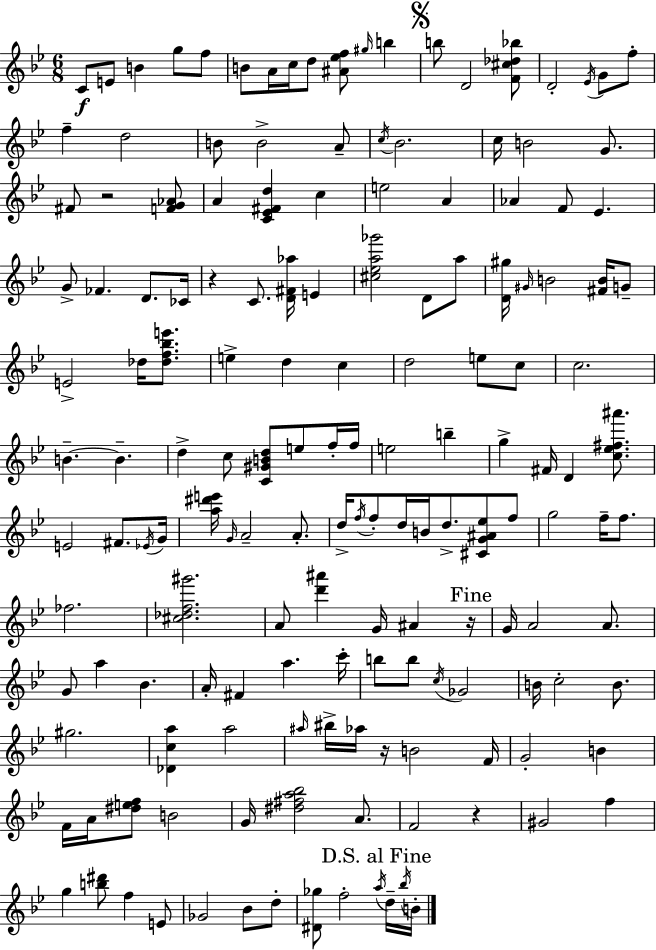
C4/e E4/e B4/q G5/e F5/e B4/e A4/s C5/s D5/e [A#4,Eb5,F5]/e {G#5/s} B5/q B5/e D4/h [F4,C#5,Db5,Bb5]/e D4/h {Eb4/s} G4/e F5/e F5/q D5/h B4/e B4/h A4/e {C5/s} Bb4/h. C5/s B4/h G4/e. F#4/e R/h [F4,G4,Ab4]/e A4/q [C4,Eb4,F#4,D5]/q C5/q E5/h A4/q Ab4/q F4/e Eb4/q. G4/e Fb4/q. D4/e. Cb4/s R/q C4/e. [D4,F#4,Ab5]/s E4/q [C#5,Eb5,A5,Gb6]/h D4/e A5/e [D4,G#5]/s {G#4/s} B4/h [F#4,B4]/s G4/e E4/h Db5/s [Db5,F5,Bb5,E6]/e. E5/q D5/q C5/q D5/h E5/e C5/e C5/h. B4/q. B4/q. D5/q C5/e [C4,G#4,B4,D5]/e E5/e F5/s F5/s E5/h B5/q G5/q F#4/s D4/q [C5,Eb5,F#5,A#6]/e. E4/h F#4/e. {Eb4/s} G4/s [A5,D#6,E6]/s {G4/s} A4/h A4/e. D5/s {F5/s} F5/e D5/s B4/s D5/e. [C#4,G4,A#4,Eb5]/e F5/e G5/h F5/s F5/e. Fb5/h. [C#5,Db5,F5,G#6]/h. A4/e [D6,A#6]/q G4/s A#4/q R/s G4/s A4/h A4/e. G4/e A5/q Bb4/q. A4/s F#4/q A5/q. C6/s B5/e B5/e {C5/s} Gb4/h B4/s C5/h B4/e. G#5/h. [Db4,C5,A5]/q A5/h {A#5/s} B#5/s Ab5/s R/s B4/h F4/s G4/h B4/q F4/s A4/s [D#5,E5,F5]/e B4/h G4/s [D#5,F#5,A5,Bb5]/h A4/e. F4/h R/q G#4/h F5/q G5/q [B5,D#6]/e F5/q E4/e Gb4/h Bb4/e D5/e [D#4,Gb5]/e F5/h {A5/s} D5/s {Bb5/s} B4/s